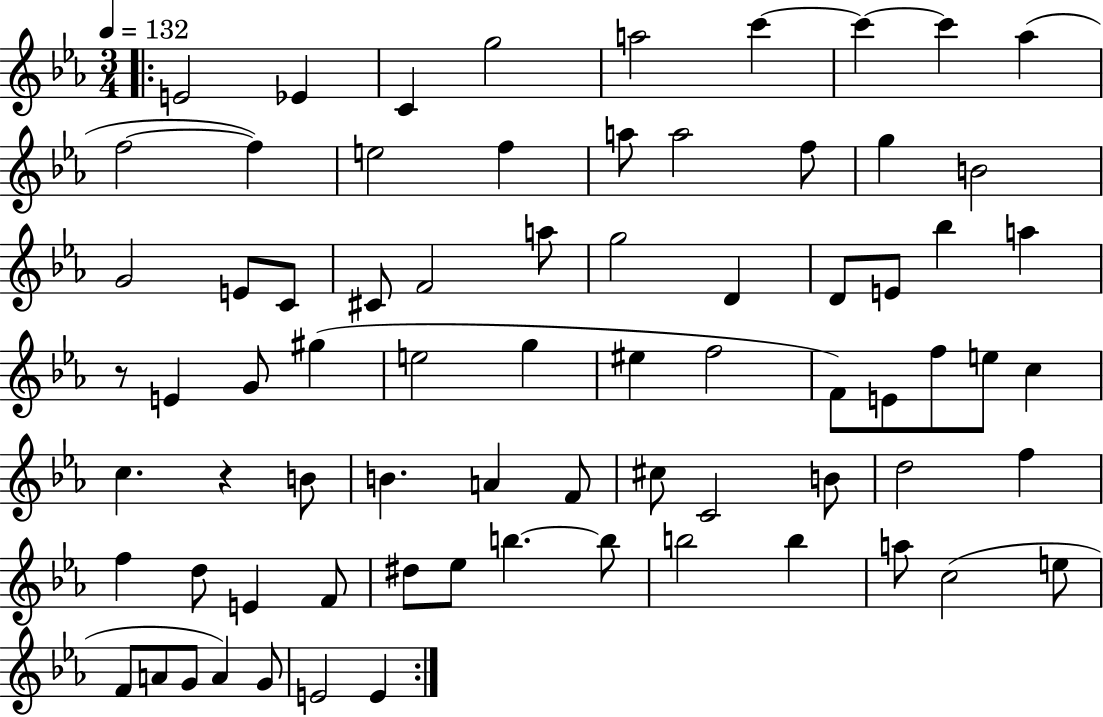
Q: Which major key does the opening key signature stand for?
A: Eb major